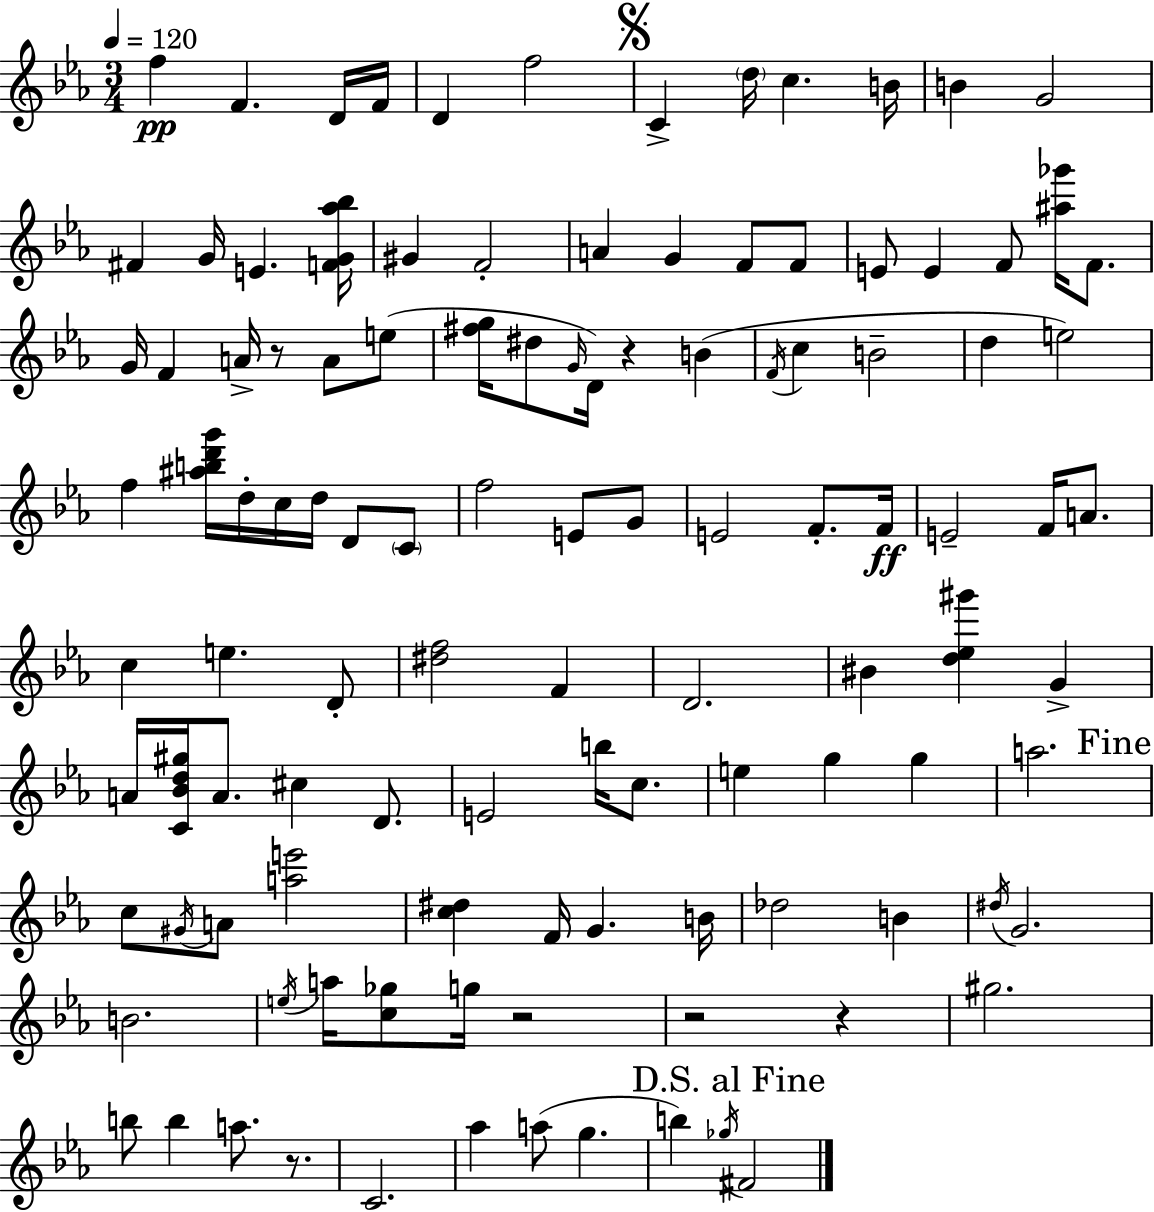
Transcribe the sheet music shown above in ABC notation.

X:1
T:
M:3/4
L:1/8
Q:1/4=120
K:Eb
!pp!f2 F3 D/2 F/2 | D2 f4 !segno!| !accent!C2 d/2 c3 =B/2 | =B2 G4 |
^F2 G/2 =E3 [=FGab]/2 | ^G2 .F4 | =A2 G2 F F | =E =E2 F [^a_g']/2 F3/2 |
G/2 F2 !accent!=A/2 z =A (=e | [^fg]/2 ^d {G/2} =D/2) z2 (=B2 | {/F/2} c2 !tenuto!=B4 | d2 =e4) |
f2 [^a=bd'g']/2 .d/2 c/2 d/2 D C | f4 =E G | =E4 .F3/2 !ff!F/2 | !tenuto!=E4 F/2 =A3/2 |
c2 =e3 .D | [^df]4 F2 | D6 | ^B2 [de^g']2 !accent!=G2 |
=A/2 [CBd^g]/2 =A3/2 ^c2 D3/2 | =E4 =b/2 c3/2 | =e2 g2 g2 | =a6 "^Fine"|
c {/^G/2} =A [=a=e']4 | [c^d]2 F/2 G3 =B/2 | _d4 =B2 | {/^d/2} G6 |
=B6 | {/=e/2} =a/2 [c_g] =g/2 z4 | z4 z2 | ^g6 |
=b =b2 =a3/2 z3/2 | C6 | a2 (=a g3 | =b2) {/_g/2} ^F4 "^D.S. al Fine"|]